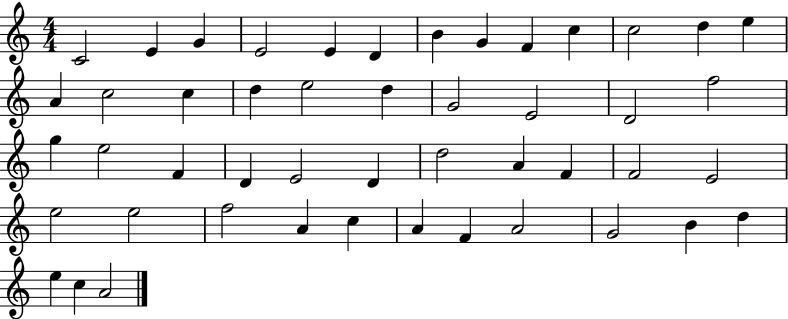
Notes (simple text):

C4/h E4/q G4/q E4/h E4/q D4/q B4/q G4/q F4/q C5/q C5/h D5/q E5/q A4/q C5/h C5/q D5/q E5/h D5/q G4/h E4/h D4/h F5/h G5/q E5/h F4/q D4/q E4/h D4/q D5/h A4/q F4/q F4/h E4/h E5/h E5/h F5/h A4/q C5/q A4/q F4/q A4/h G4/h B4/q D5/q E5/q C5/q A4/h